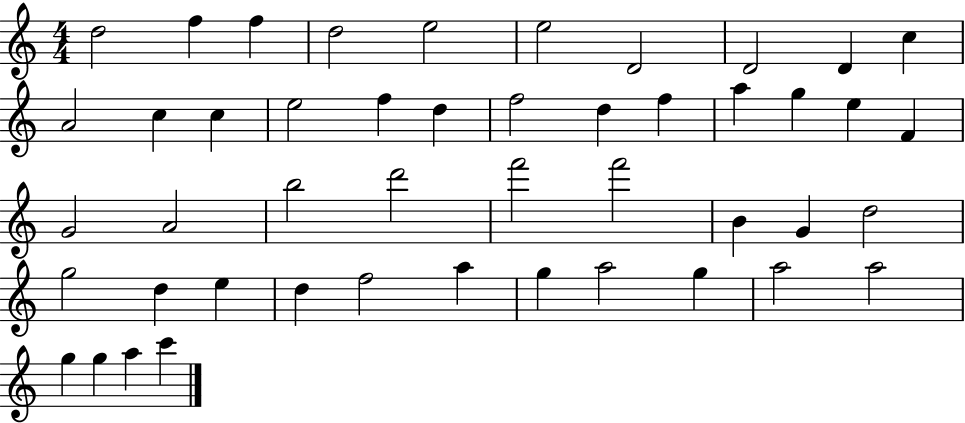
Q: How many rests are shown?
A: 0